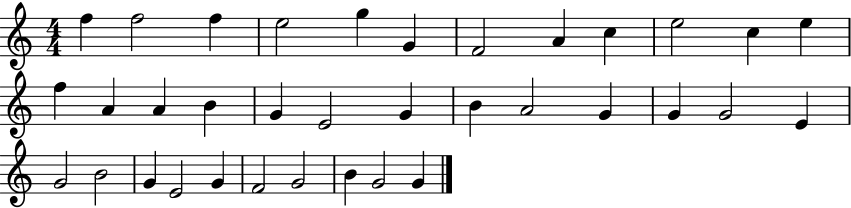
X:1
T:
M:4/4
L:1/8
K:C
f2 f4 f2 | e4 g2 G2 | F4 A2 c2 | e4 c2 e2 |
f2 A2 A2 B2 | G2 E4 G2 | B2 A4 G2 | G2 G4 E2 |
G4 B4 | G2 E4 G2 | F4 G4 | B2 G4 G2 |]